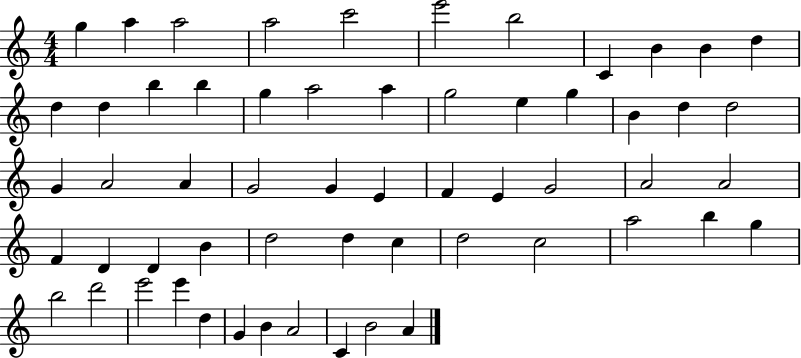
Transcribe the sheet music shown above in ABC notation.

X:1
T:
M:4/4
L:1/8
K:C
g2 a2 a4 | a4 c'4 | e'4 b4 | C2 B2 B2 d2 |
d2 d2 b2 b2 | g2 a4 a2 | g4 e2 g2 | B2 d2 d4 |
G2 A4 A2 | G4 G2 E2 | F2 E2 G4 | A4 A4 |
F2 D2 D2 B2 | d4 d2 c2 | d4 c4 | a4 b2 g2 |
b4 d'4 | e'4 e'2 d2 | G2 B2 A4 | C2 B4 A2 |]